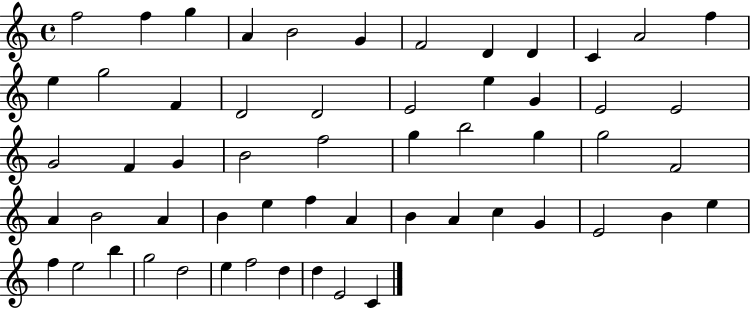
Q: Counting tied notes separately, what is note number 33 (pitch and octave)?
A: A4